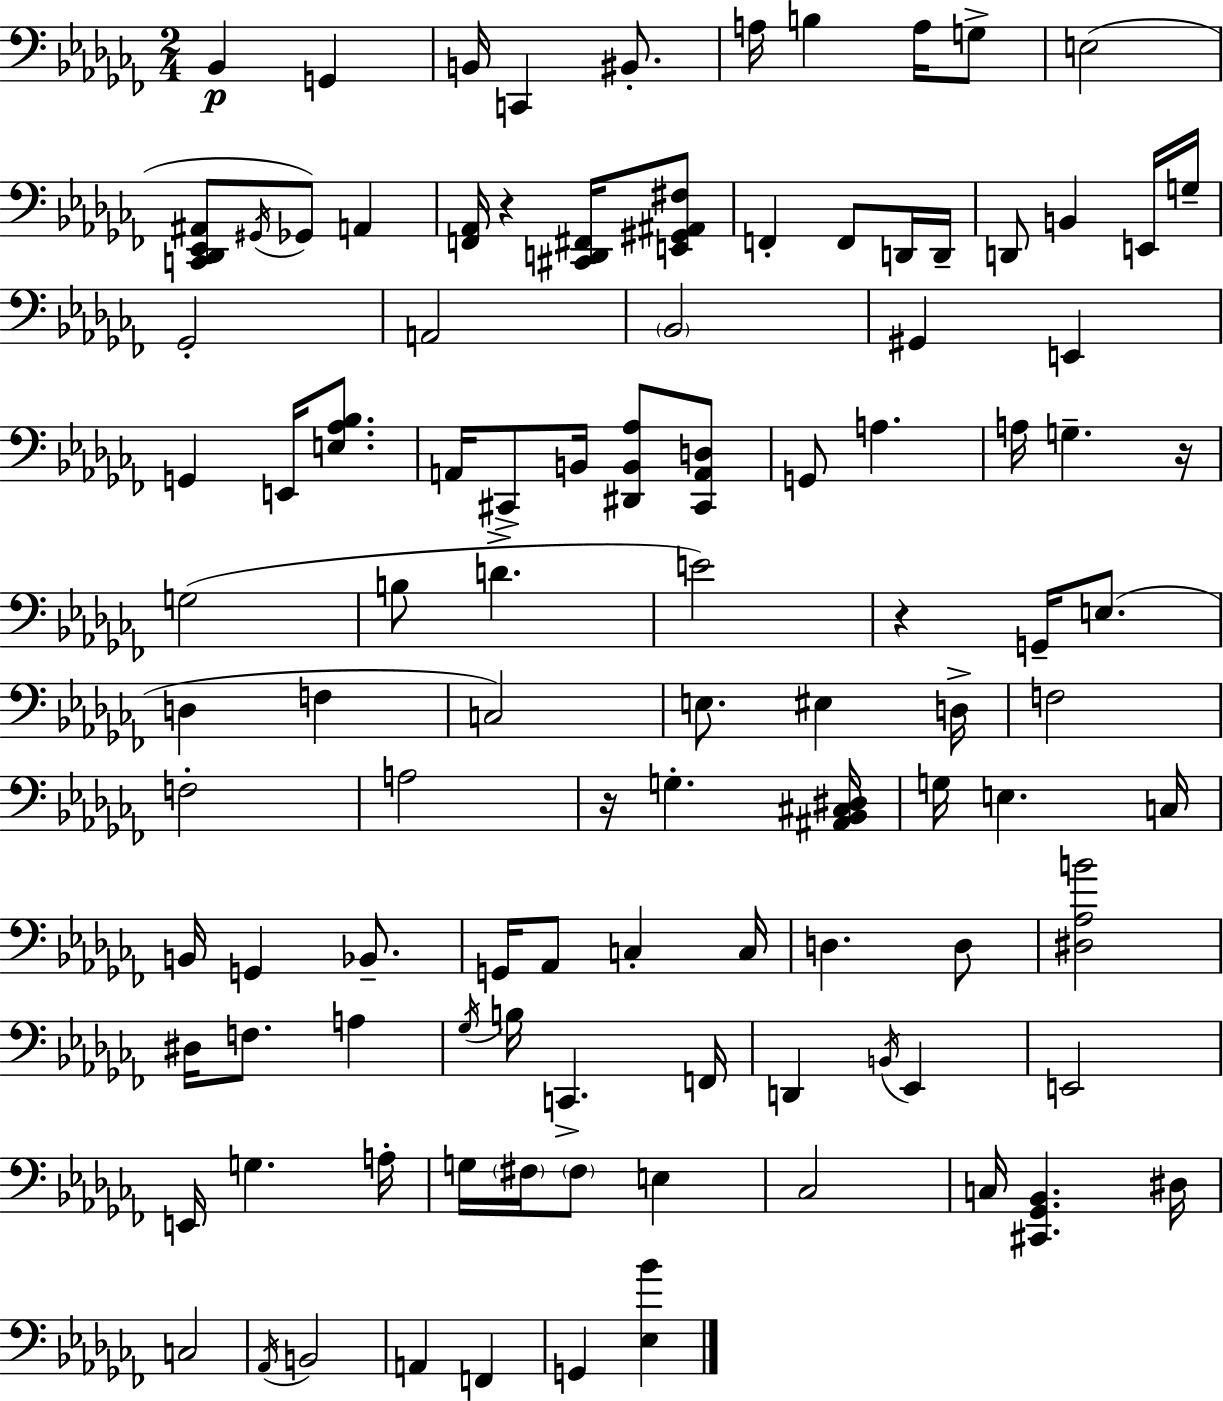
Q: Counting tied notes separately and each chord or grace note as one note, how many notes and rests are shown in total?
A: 105